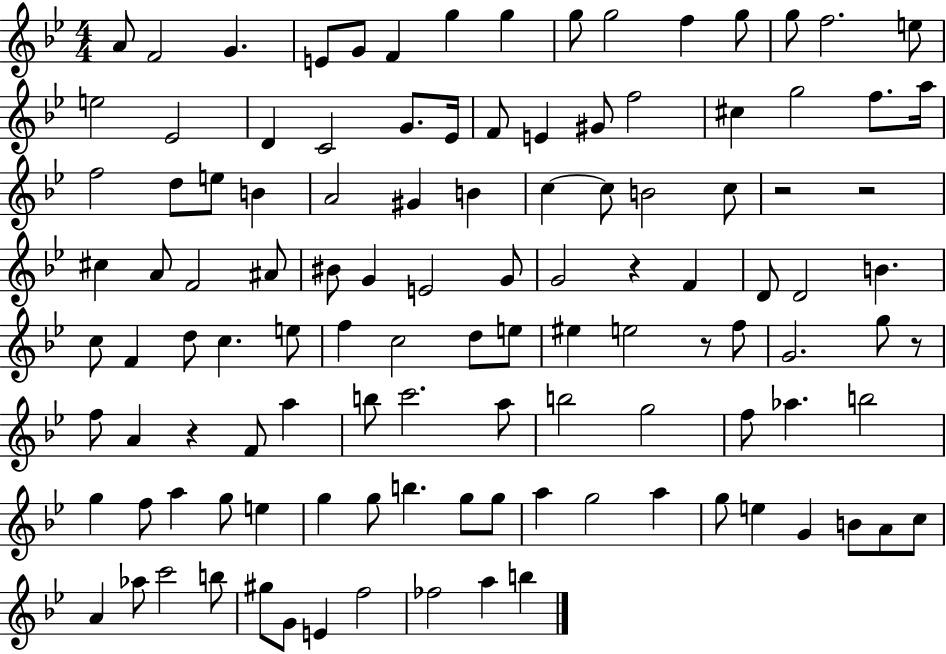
{
  \clef treble
  \numericTimeSignature
  \time 4/4
  \key bes \major
  a'8 f'2 g'4. | e'8 g'8 f'4 g''4 g''4 | g''8 g''2 f''4 g''8 | g''8 f''2. e''8 | \break e''2 ees'2 | d'4 c'2 g'8. ees'16 | f'8 e'4 gis'8 f''2 | cis''4 g''2 f''8. a''16 | \break f''2 d''8 e''8 b'4 | a'2 gis'4 b'4 | c''4~ c''8 b'2 c''8 | r2 r2 | \break cis''4 a'8 f'2 ais'8 | bis'8 g'4 e'2 g'8 | g'2 r4 f'4 | d'8 d'2 b'4. | \break c''8 f'4 d''8 c''4. e''8 | f''4 c''2 d''8 e''8 | eis''4 e''2 r8 f''8 | g'2. g''8 r8 | \break f''8 a'4 r4 f'8 a''4 | b''8 c'''2. a''8 | b''2 g''2 | f''8 aes''4. b''2 | \break g''4 f''8 a''4 g''8 e''4 | g''4 g''8 b''4. g''8 g''8 | a''4 g''2 a''4 | g''8 e''4 g'4 b'8 a'8 c''8 | \break a'4 aes''8 c'''2 b''8 | gis''8 g'8 e'4 f''2 | fes''2 a''4 b''4 | \bar "|."
}